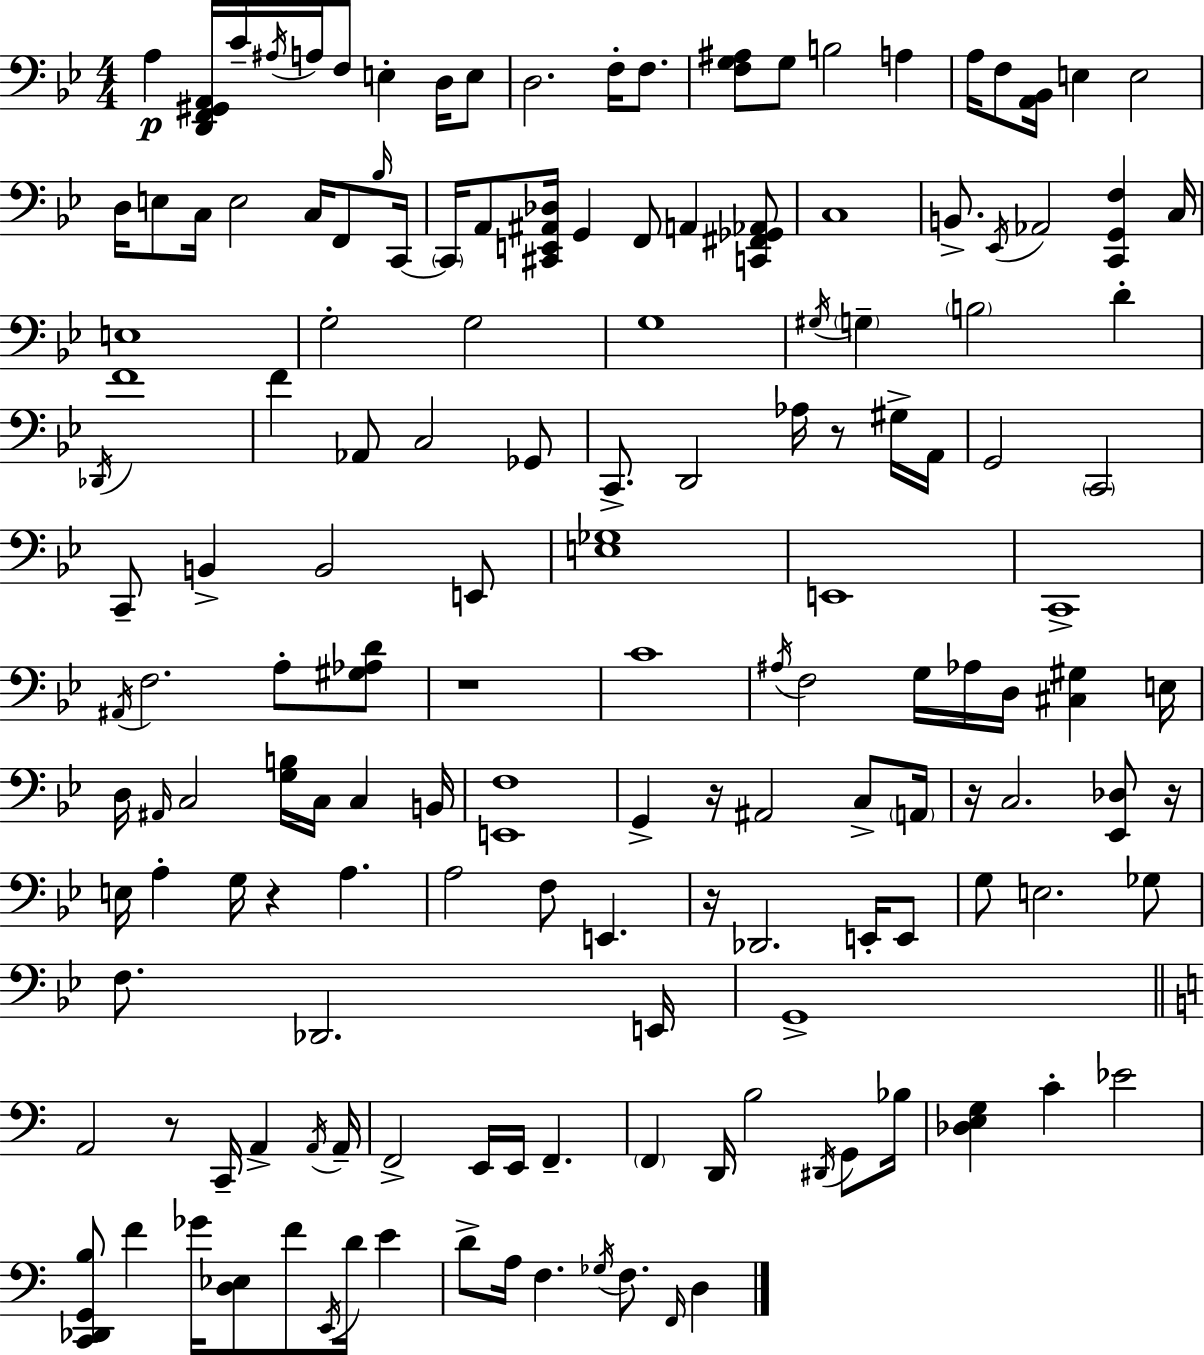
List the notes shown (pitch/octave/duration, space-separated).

A3/q [D2,F2,G#2,A2]/s C4/s {A#3/s} A3/s F3/e E3/q D3/s E3/e D3/h. F3/s F3/e. [F3,G3,A#3]/e G3/e B3/h A3/q A3/s F3/e [A2,Bb2]/s E3/q E3/h D3/s E3/e C3/s E3/h C3/s F2/e {Bb3/s} C2/s C2/s A2/e [C#2,E2,A#2,Db3]/s G2/q F2/e A2/q [C2,F#2,Gb2,Ab2]/e C3/w B2/e. {Eb2/s} Ab2/h [C2,G2,F3]/q C3/s E3/w G3/h G3/h G3/w {G#3/s} G3/q B3/h D4/q {Db2/s} F4/w F4/q Ab2/e C3/h Gb2/e C2/e. D2/h Ab3/s R/e G#3/s A2/s G2/h C2/h C2/e B2/q B2/h E2/e [E3,Gb3]/w E2/w C2/w {A#2/s} F3/h. A3/e [G#3,Ab3,D4]/e R/w C4/w {A#3/s} F3/h G3/s Ab3/s D3/s [C#3,G#3]/q E3/s D3/s {A#2/s} C3/h [G3,B3]/s C3/s C3/q B2/s [E2,F3]/w G2/q R/s A#2/h C3/e A2/s R/s C3/h. [Eb2,Db3]/e R/s E3/s A3/q G3/s R/q A3/q. A3/h F3/e E2/q. R/s Db2/h. E2/s E2/e G3/e E3/h. Gb3/e F3/e. Db2/h. E2/s G2/w A2/h R/e C2/s A2/q {A2/s} A2/s F2/h E2/s E2/s F2/q. F2/q D2/s B3/h {D#2/s} G2/e Bb3/s [Db3,E3,G3]/q C4/q Eb4/h [C2,Db2,G2,B3]/e F4/q Gb4/s [D3,Eb3]/e F4/e {E2/s} D4/s E4/q D4/e A3/s F3/q. {Gb3/s} F3/e. {F2/s} D3/q